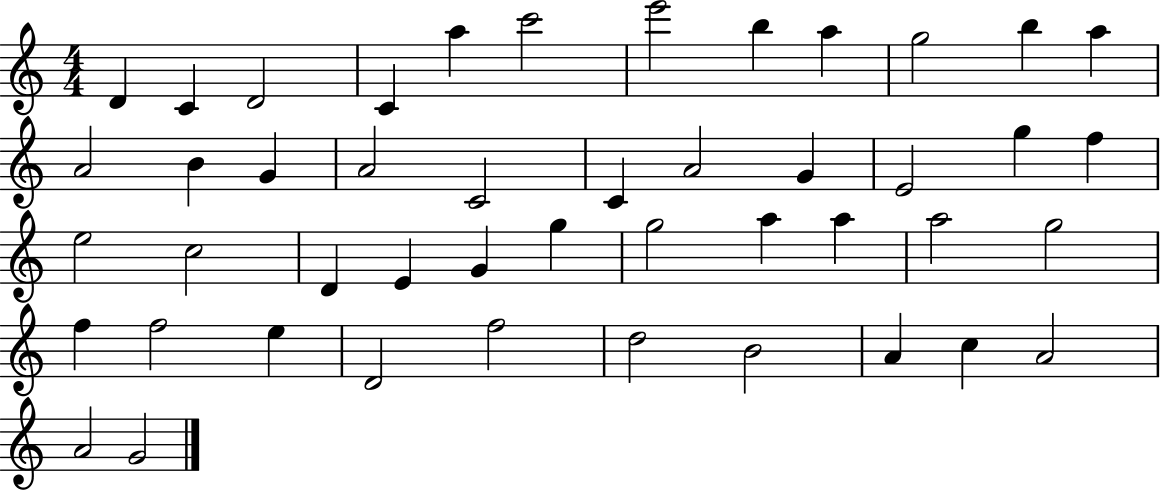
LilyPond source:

{
  \clef treble
  \numericTimeSignature
  \time 4/4
  \key c \major
  d'4 c'4 d'2 | c'4 a''4 c'''2 | e'''2 b''4 a''4 | g''2 b''4 a''4 | \break a'2 b'4 g'4 | a'2 c'2 | c'4 a'2 g'4 | e'2 g''4 f''4 | \break e''2 c''2 | d'4 e'4 g'4 g''4 | g''2 a''4 a''4 | a''2 g''2 | \break f''4 f''2 e''4 | d'2 f''2 | d''2 b'2 | a'4 c''4 a'2 | \break a'2 g'2 | \bar "|."
}